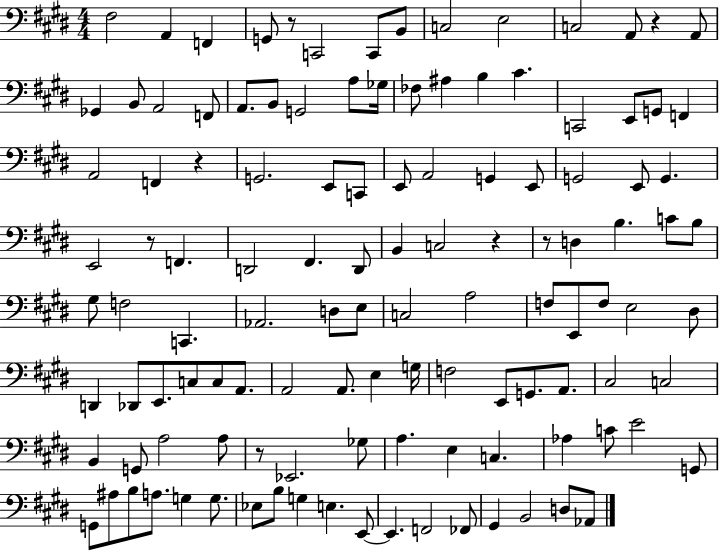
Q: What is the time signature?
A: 4/4